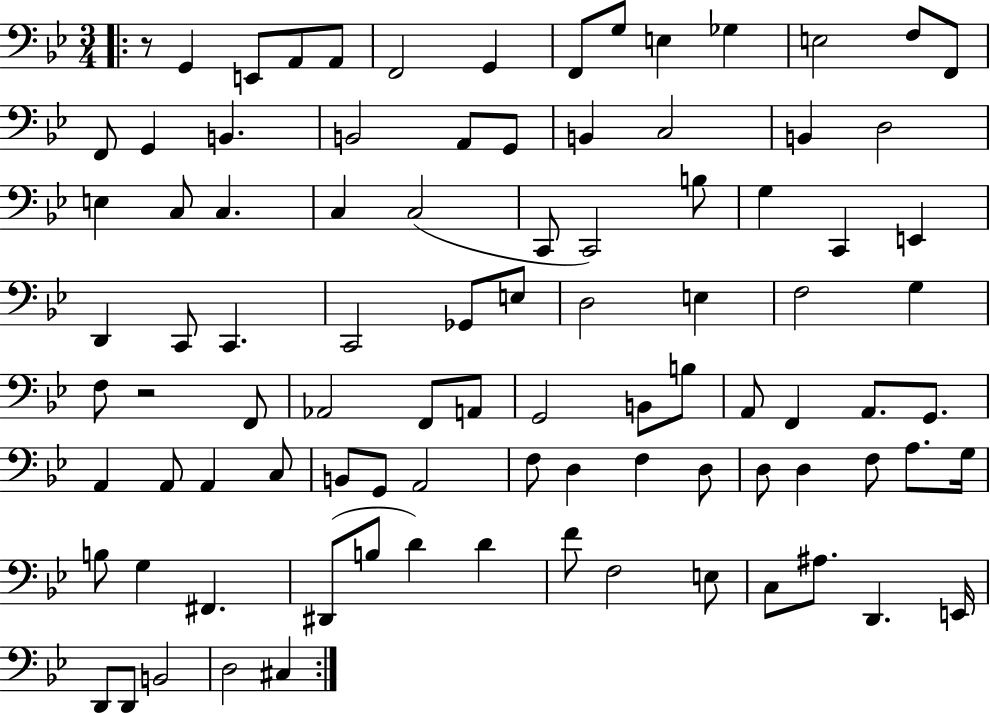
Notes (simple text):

R/e G2/q E2/e A2/e A2/e F2/h G2/q F2/e G3/e E3/q Gb3/q E3/h F3/e F2/e F2/e G2/q B2/q. B2/h A2/e G2/e B2/q C3/h B2/q D3/h E3/q C3/e C3/q. C3/q C3/h C2/e C2/h B3/e G3/q C2/q E2/q D2/q C2/e C2/q. C2/h Gb2/e E3/e D3/h E3/q F3/h G3/q F3/e R/h F2/e Ab2/h F2/e A2/e G2/h B2/e B3/e A2/e F2/q A2/e. G2/e. A2/q A2/e A2/q C3/e B2/e G2/e A2/h F3/e D3/q F3/q D3/e D3/e D3/q F3/e A3/e. G3/s B3/e G3/q F#2/q. D#2/e B3/e D4/q D4/q F4/e F3/h E3/e C3/e A#3/e. D2/q. E2/s D2/e D2/e B2/h D3/h C#3/q